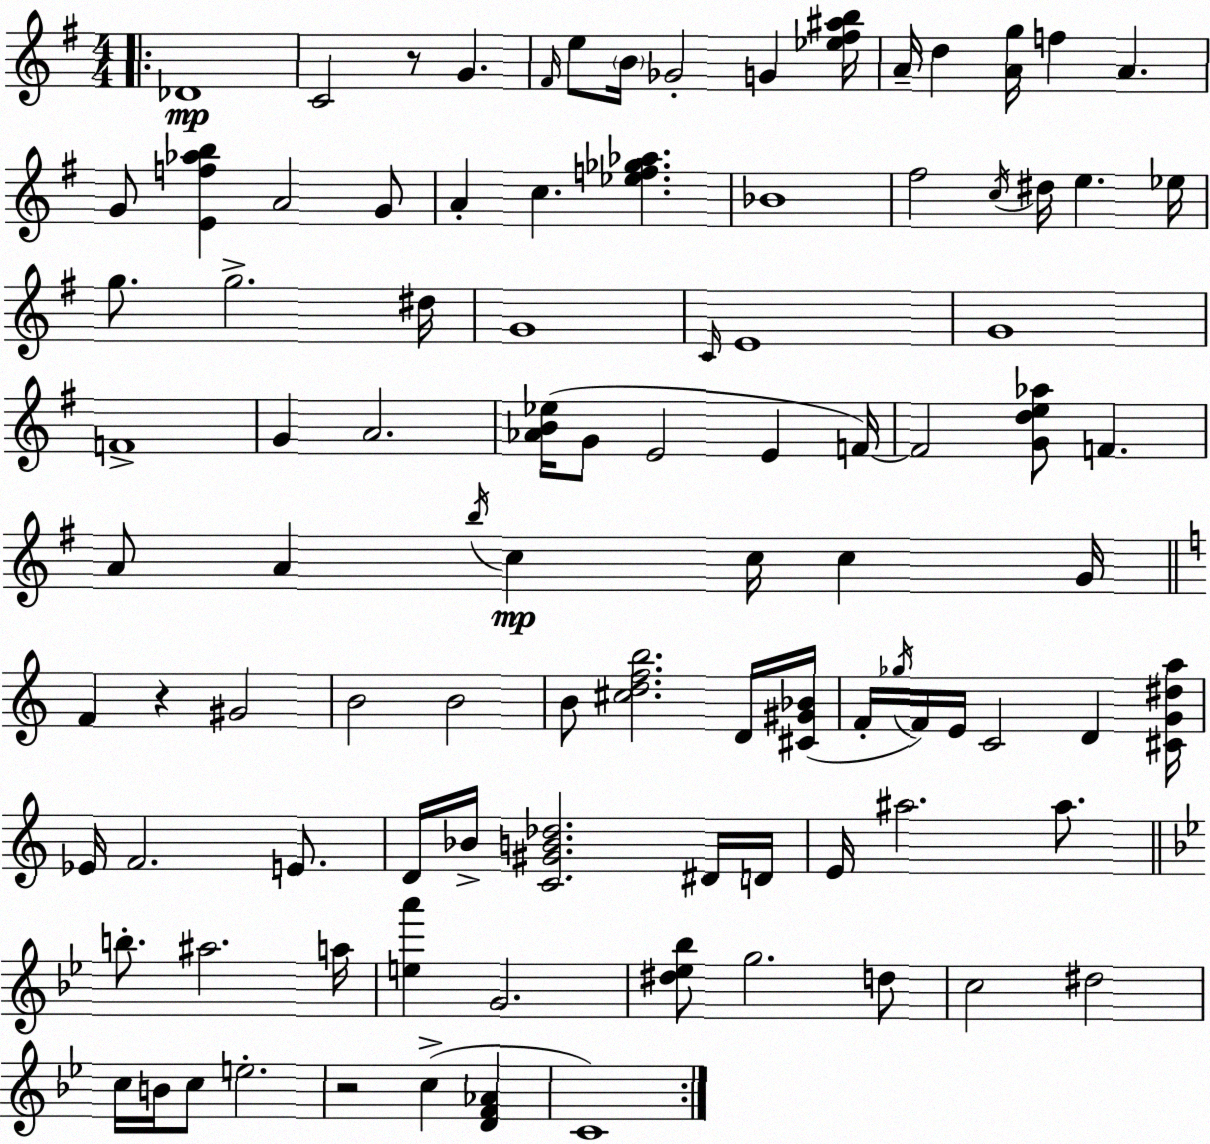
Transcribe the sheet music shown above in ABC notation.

X:1
T:
M:4/4
L:1/8
K:G
|: !mp!_D8 | C4 z G3 | {F/2} e B/2 ._G4 =G2 [_ef^ab]/2 | !tenuto!A/2 d2 [Ag]/2 =f2 A3 |
G [E=f_ab]2 =A4 G | .A2 c3 [_e=f_g_a]3 | _B8 | f4 {/c/2} ^d/2 e3 _e/2 |
g3/2 !accent!g6 ^d/2 | G8 | {C/2} E8 | G8 |
!accent!=F8 | G2 A6 | ([_AB_e]/2 G =E4 =E2 =F/2-) | =F4 [Gde_a] =F3 |
A A2 {/b/2} !mp!c2 c/2 c2 G/2 ||
K:C
F2 z2 ^G4 | B4 B4 | B [^cdfb]6 D/2 ([^C^G_B]/2 | .F/2 {/_g/2} F/2) E/2 C4 D2 [^C=G^da]/2 |
_E/2 F6 =E3/2 | D/2 !accent!_B/2 [C^G=B_d]6 ^D/2 =D/2 | E/2 ^a6 ^a3/2 ||
K:Bb
.=b3/2 ^a6 =a/2 | [=ea']2 G6 | [^deb] g6 =d | c4 ^d4 |
c/2 =B/2 c .=e6 | z4 (!accent!c2 [DF_A]2 | C8) :|